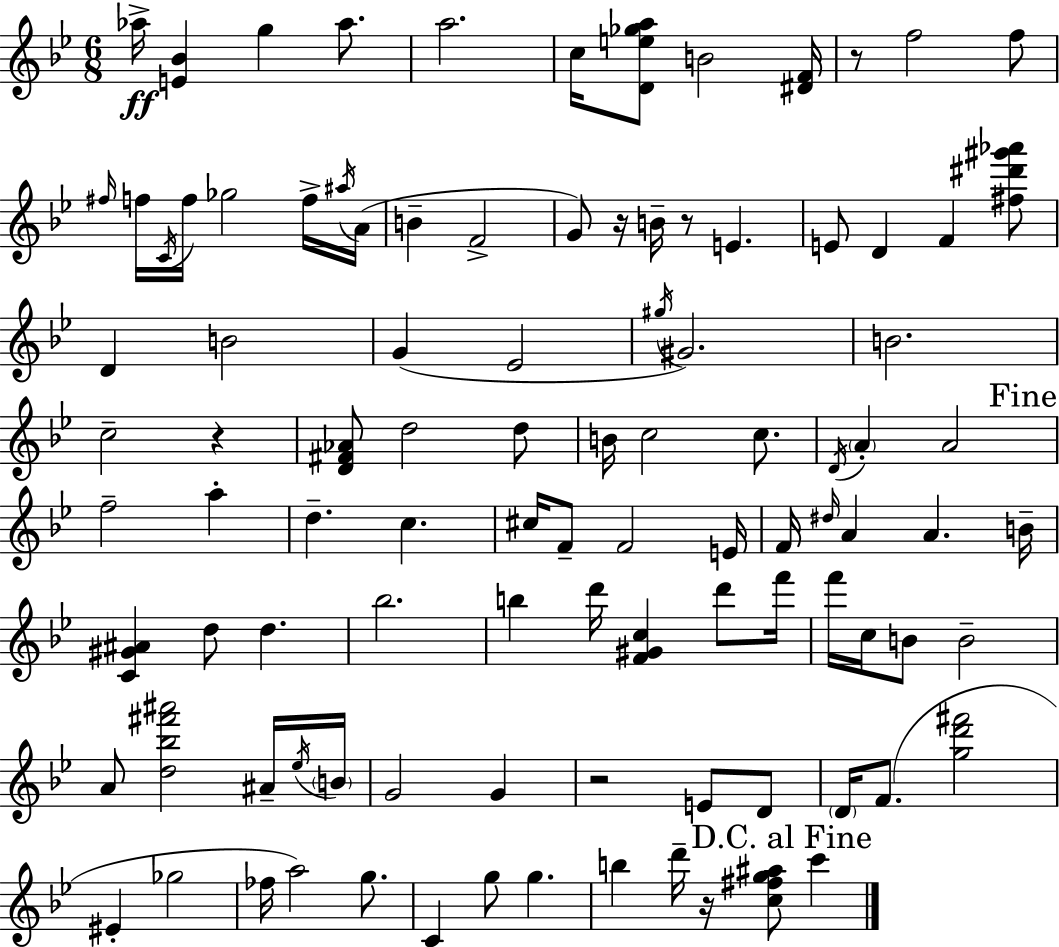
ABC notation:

X:1
T:
M:6/8
L:1/8
K:Gm
!ff!!accent!_a/2 [=EB]2 g2 _a3/2 | a6 | c/2 [D=e_ga] =B4 [^DF]/2 | z f4 f |
{^f/2} =f/2 {/C/2} =f/2 _g4 !accent!=f/2 {/^a/2} (=A/2 | !tenuto!=B2 !accent!F4 | G) z/2 !tenuto!=B/2 z =E3 | =E D2 F2 [^f^d'^g'_a'] |
D2 =B4 | (G2 E4 | {/^g/2} ^G6) | =B6 |
!tenuto!c4 z2 | [D^F_A] d4 d | =B/2 c4 c3/2 | {/D/2} .A2 A4 "^Fine"|
!tenuto!f4 .a2 | !tenuto!d3 c3 | ^c/2 !tenuto!F F4 =E/2 | F/2 {^d/2} A2 A3 !tenuto!=B/2 |
[C^G^A]2 d d3 | b6 | =b2 d'/2 [F^Gc]2 d' f'/2 | f'/2 c/2 =B !tenuto!=B4 |
A [db^f'^a']4 !tenuto!^A/2 {/e/2} =B/2 | G4 G2 | z4 =E D | D/2 (F3/2 [gd'^f']4 |
.^E2 _g4 | _f/2 a4) g3/2 | C2 g g3 | =b2 !tenuto!d'/2 z/2 [c^fg^a] c'2 "^D.C. al Fine"|]